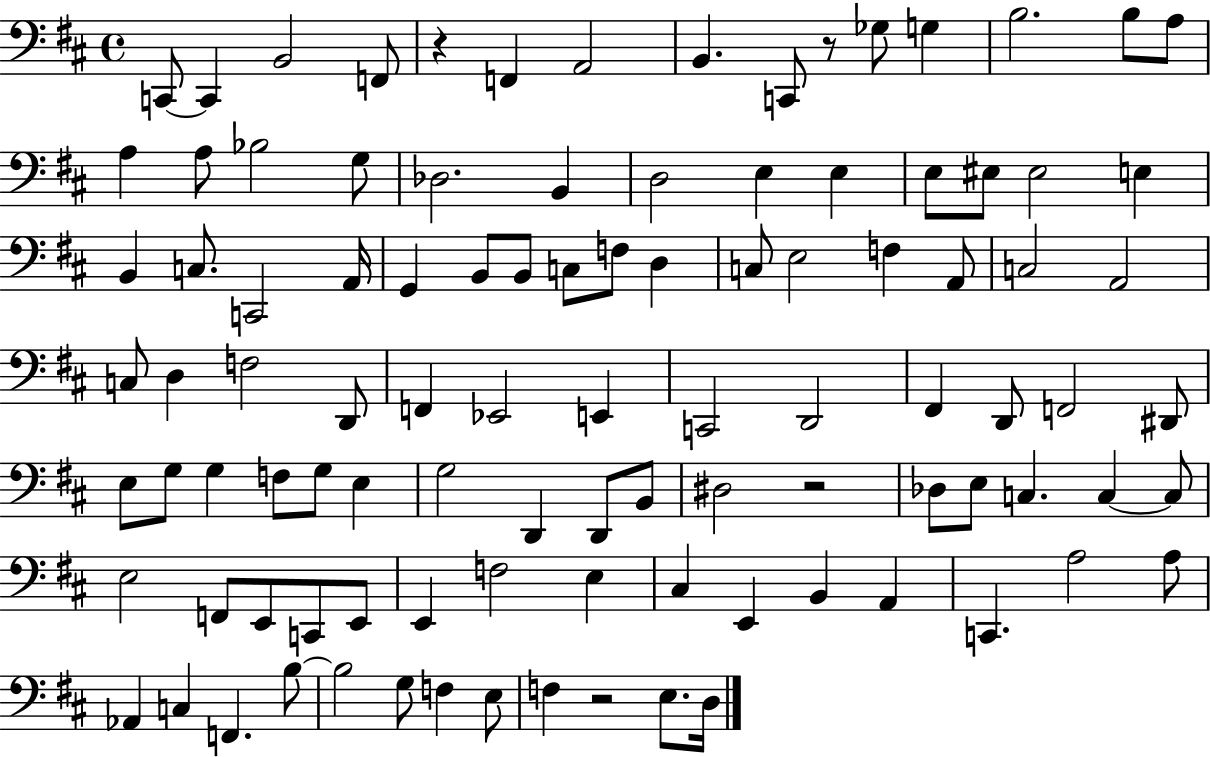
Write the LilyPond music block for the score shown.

{
  \clef bass
  \time 4/4
  \defaultTimeSignature
  \key d \major
  c,8~ c,4 b,2 f,8 | r4 f,4 a,2 | b,4. c,8 r8 ges8 g4 | b2. b8 a8 | \break a4 a8 bes2 g8 | des2. b,4 | d2 e4 e4 | e8 eis8 eis2 e4 | \break b,4 c8. c,2 a,16 | g,4 b,8 b,8 c8 f8 d4 | c8 e2 f4 a,8 | c2 a,2 | \break c8 d4 f2 d,8 | f,4 ees,2 e,4 | c,2 d,2 | fis,4 d,8 f,2 dis,8 | \break e8 g8 g4 f8 g8 e4 | g2 d,4 d,8 b,8 | dis2 r2 | des8 e8 c4. c4~ c8 | \break e2 f,8 e,8 c,8 e,8 | e,4 f2 e4 | cis4 e,4 b,4 a,4 | c,4. a2 a8 | \break aes,4 c4 f,4. b8~ | b2 g8 f4 e8 | f4 r2 e8. d16 | \bar "|."
}